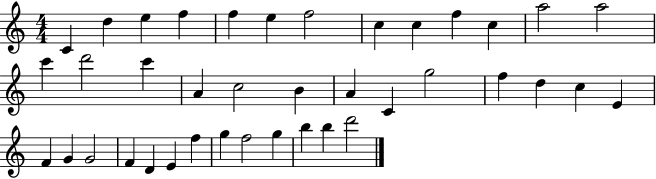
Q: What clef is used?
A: treble